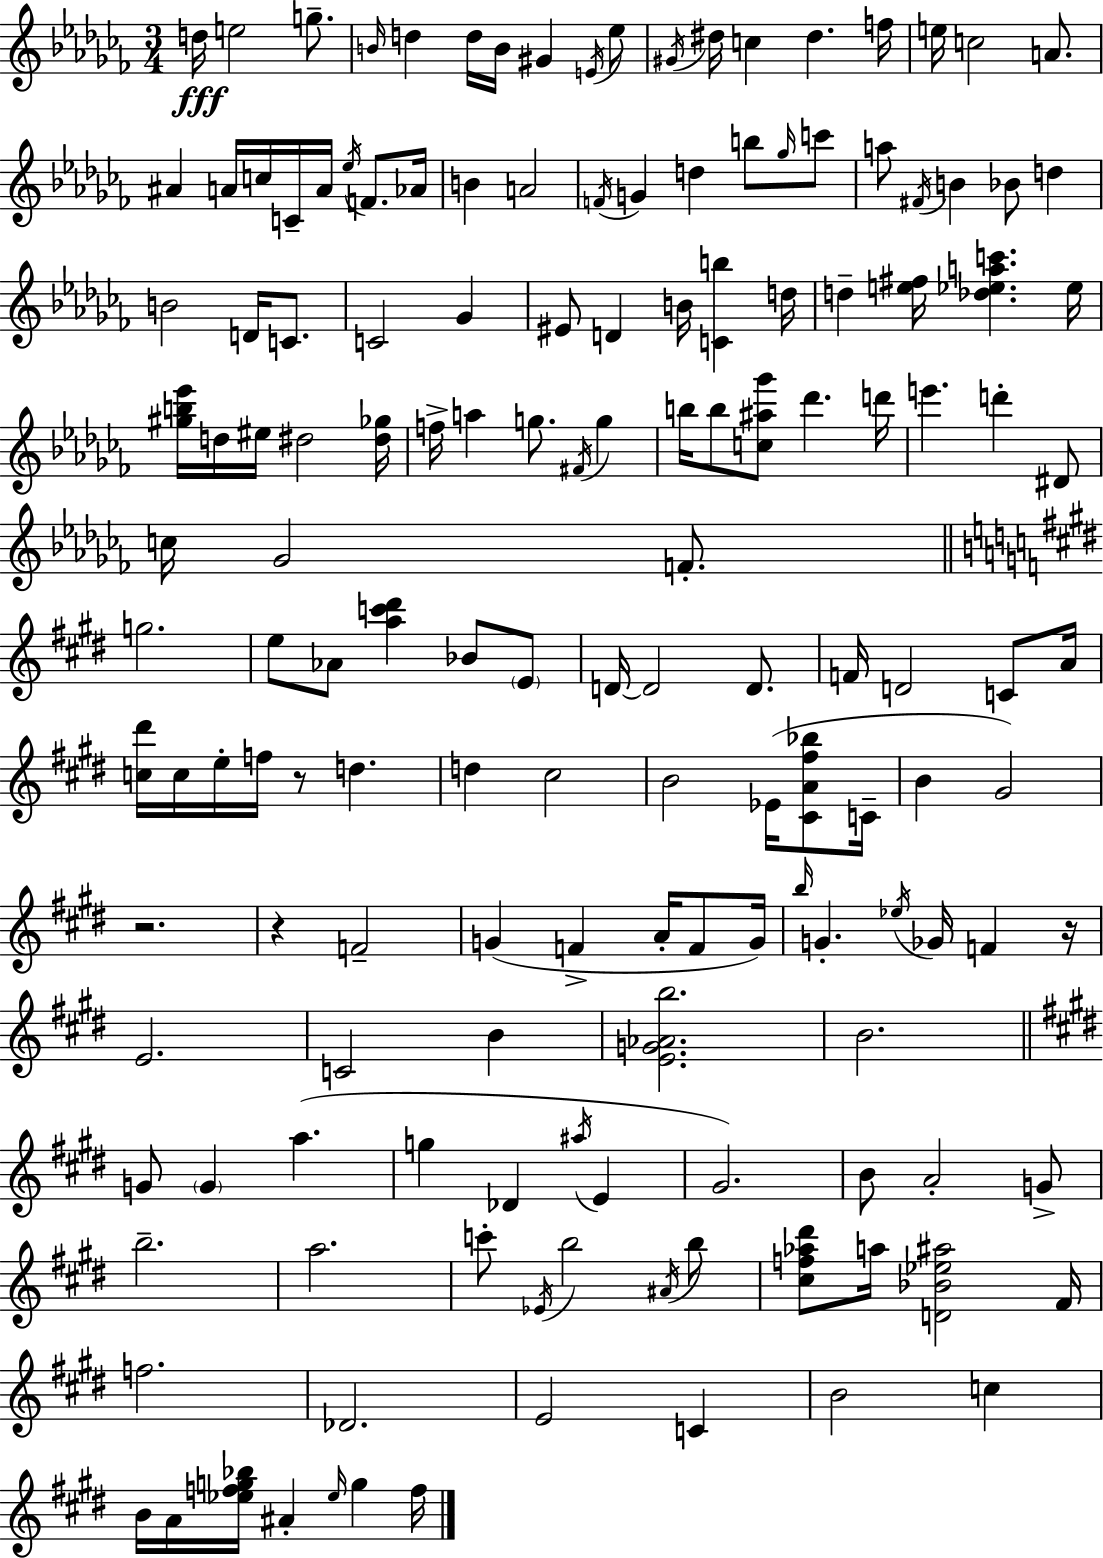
X:1
T:
M:3/4
L:1/8
K:Abm
!fff!=d/2 =e4 !tenuto!=g3/2 | {=B/2} =d2 =d/2 =B/2 ^G2 {/=E/2} _e | {/^G/2} ^d/2 =c2 ^d3 =f/2 | =e/2 =c4 =A3/2 |
^A2 =A/2 =c/2 !tenuto!=C/2 =A/2 {/e/2} =F3/2 _A/2 | =B2 =A4 | {/=F/2} =G2 =d2 =b {_g/2} =c' | =a {/^F/2} =B2 _B =d2 |
=B4 =D/2 =C3/2 | =C4 G2 | ^E =D2 =B/2 [=C=b]2 =d/2 | !tenuto!=d2 [=e^f]/2 [_d_e=a=c']3 _e/2 |
[^g=be']/2 =d/2 ^e/2 ^d4 [^d_g]/2 | !accent!=f/2 =a2 =g3/2 {/^F/2} =g2 | =b/2 =b [=c^ag'] d'3 =d'/2 | =e'3 .=d'2 ^D |
=c/2 G4 .=F3/2 ||
K:E
=g6 | e _A [=a=c'd']2 _B E | =D/2- =D4 =D3/2 | =F/2 =D4 =C A/2 |
[=cd']/2 =c/2 .e/2 =f/2 z =d3 | =d2 c4 | B4 (_E/2 [CAf_b] !tenuto!=C/2 | B2 G4) |
z6 | z2 !tenuto!=F4 | (=G2 !accent!=F2 .A/2 =F =G/2) | {b/2} .=G3 {/_e/2} _G/2 =F2 z/2 |
E6 | =C4 B2 | [E=G_Ab]6 | B6 ||
K:E
=G =G2 (a3 | =g2 _D2 {/^a/2} E2 | G6) | B .A4 !accent!=G |
!tenuto!b6 | a6 | .=c' {/_E/2} b4 {/^A/2} b | [c=f_ad'] =a/2 [=D_B_e^a]4 ^F/2 |
=f6 | _D6 | E4 =C2 | B4 =c2 |
B/2 A/2 [_e=f=g_b]/2 .^A2 {_e/2} =g2 =f/2 |]